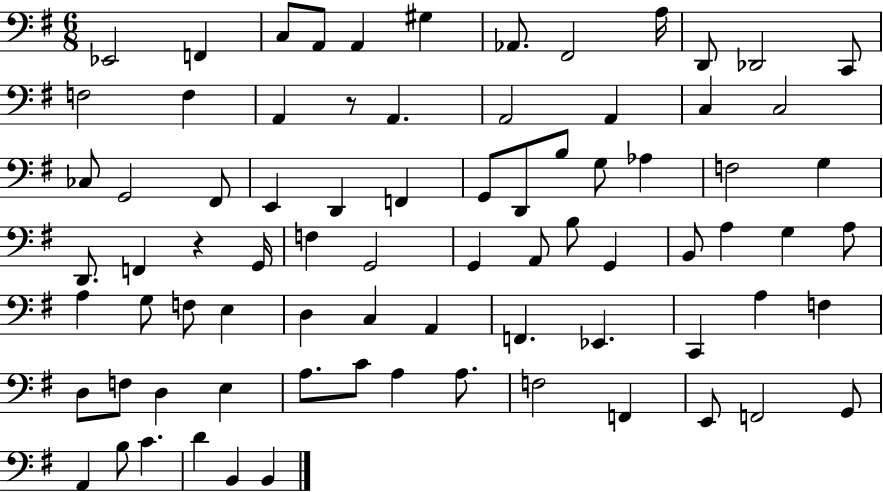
{
  \clef bass
  \numericTimeSignature
  \time 6/8
  \key g \major
  ees,2 f,4 | c8 a,8 a,4 gis4 | aes,8. fis,2 a16 | d,8 des,2 c,8 | \break f2 f4 | a,4 r8 a,4. | a,2 a,4 | c4 c2 | \break ces8 g,2 fis,8 | e,4 d,4 f,4 | g,8 d,8 b8 g8 aes4 | f2 g4 | \break d,8. f,4 r4 g,16 | f4 g,2 | g,4 a,8 b8 g,4 | b,8 a4 g4 a8 | \break a4 g8 f8 e4 | d4 c4 a,4 | f,4. ees,4. | c,4 a4 f4 | \break d8 f8 d4 e4 | a8. c'8 a4 a8. | f2 f,4 | e,8 f,2 g,8 | \break a,4 b8 c'4. | d'4 b,4 b,4 | \bar "|."
}